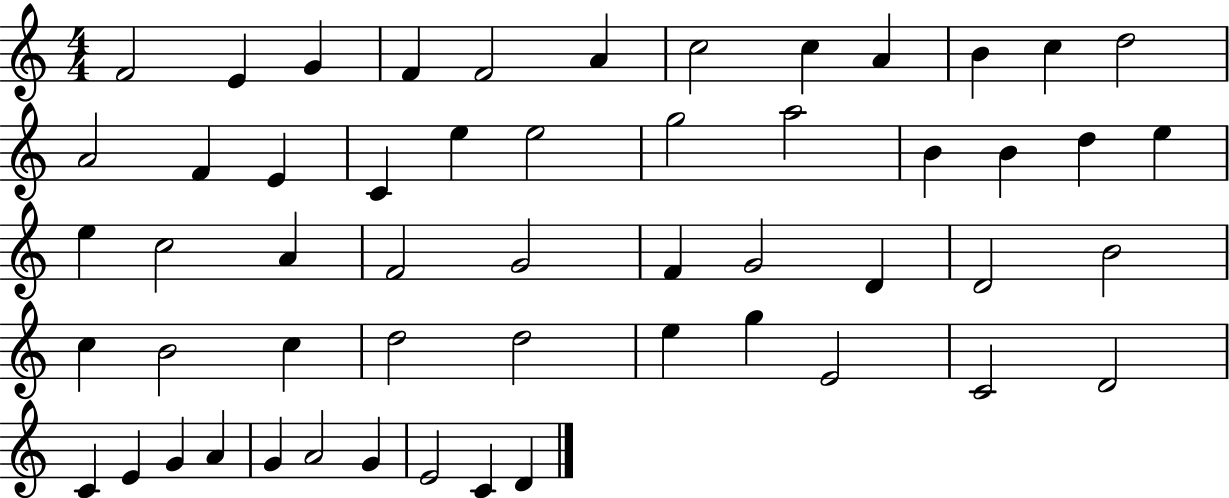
{
  \clef treble
  \numericTimeSignature
  \time 4/4
  \key c \major
  f'2 e'4 g'4 | f'4 f'2 a'4 | c''2 c''4 a'4 | b'4 c''4 d''2 | \break a'2 f'4 e'4 | c'4 e''4 e''2 | g''2 a''2 | b'4 b'4 d''4 e''4 | \break e''4 c''2 a'4 | f'2 g'2 | f'4 g'2 d'4 | d'2 b'2 | \break c''4 b'2 c''4 | d''2 d''2 | e''4 g''4 e'2 | c'2 d'2 | \break c'4 e'4 g'4 a'4 | g'4 a'2 g'4 | e'2 c'4 d'4 | \bar "|."
}